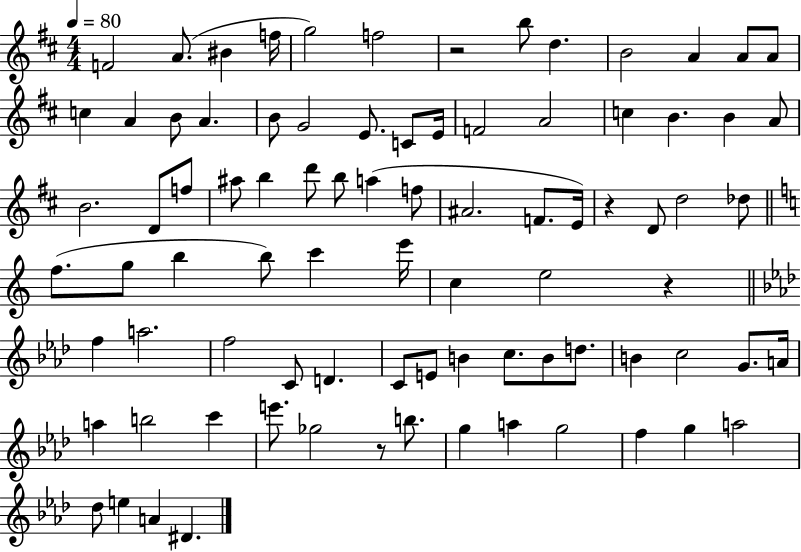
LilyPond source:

{
  \clef treble
  \numericTimeSignature
  \time 4/4
  \key d \major
  \tempo 4 = 80
  f'2 a'8.( bis'4 f''16 | g''2) f''2 | r2 b''8 d''4. | b'2 a'4 a'8 a'8 | \break c''4 a'4 b'8 a'4. | b'8 g'2 e'8. c'8 e'16 | f'2 a'2 | c''4 b'4. b'4 a'8 | \break b'2. d'8 f''8 | ais''8 b''4 d'''8 b''8 a''4( f''8 | ais'2. f'8. e'16) | r4 d'8 d''2 des''8 | \break \bar "||" \break \key a \minor f''8.( g''8 b''4 b''8) c'''4 e'''16 | c''4 e''2 r4 | \bar "||" \break \key aes \major f''4 a''2. | f''2 c'8 d'4. | c'8 e'8 b'4 c''8. b'8 d''8. | b'4 c''2 g'8. a'16 | \break a''4 b''2 c'''4 | e'''8. ges''2 r8 b''8. | g''4 a''4 g''2 | f''4 g''4 a''2 | \break des''8 e''4 a'4 dis'4. | \bar "|."
}